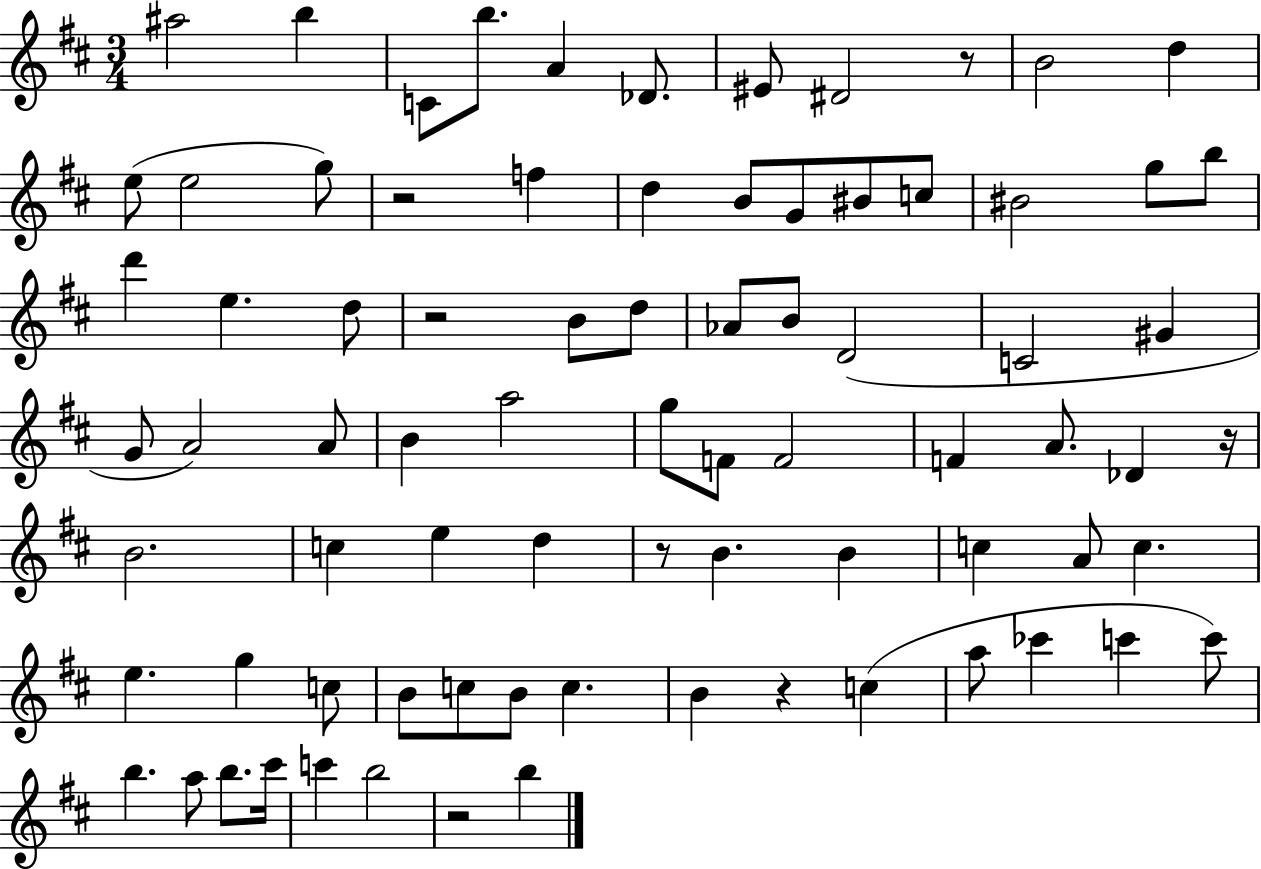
X:1
T:
M:3/4
L:1/8
K:D
^a4 b2 | =C b3/2 A2 _D3/2 | ^E ^D4 z | B4 d2 |
(e e4 g) | z4 =f2 | d2 B G ^B =c | ^B4 g =b |
d'2 e3 d | z4 B d | _A B (D4 | =C4 ^G2 |
G A4) A | B2 a4 | g =F =F4 | =F2 A3/2 _D2 z/2 |
B6 | =c2 e2 d2 | z B3 B2 | =c2 A =c3 |
e3 g2 =c | B =c B =c3 | B2 z2 (=c2 | a _c'2 =c'2 =c') |
b3 a b3/2 c'/2 | =c'2 b4 | z4 b2 |]